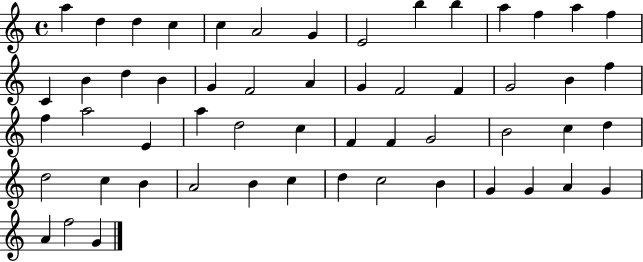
X:1
T:
M:C
L:1/8
K:C
a2 d2 d2 c2 | c2 A4 G2 | E4 b2 b2 | a2 f2 a2 f2 |
C2 B2 d2 B2 | G2 F4 A2 | G2 F4 F2 | G4 B2 f2 |
f2 a4 E2 | a2 d4 c2 | F2 F2 G4 | B4 c2 d2 |
d4 c2 B2 | A4 B2 c2 | d2 c4 B2 | G2 G2 A2 G2 |
A2 f4 G2 |]